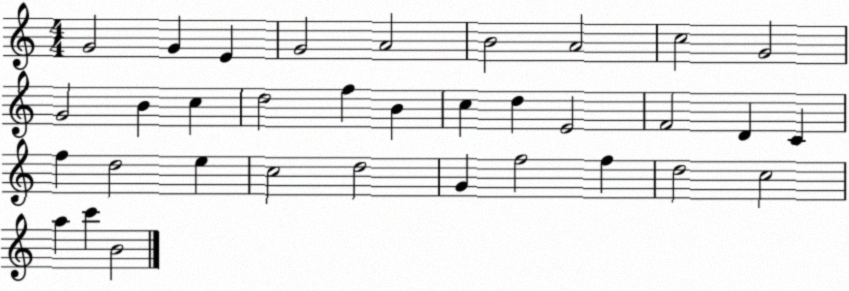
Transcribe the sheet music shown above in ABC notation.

X:1
T:
M:4/4
L:1/8
K:C
G4 G2 E2 | G4 A4 | B4 A4 | c4 G4 |
G4 B2 c2 | d4 f2 B2 | c2 d2 E4 | F4 D2 C2 |
f2 d4 e2 | c4 d4 | G2 f4 f2 | d4 c4 |
a2 c'2 B4 |]